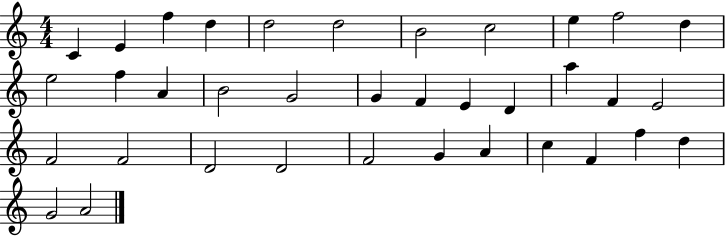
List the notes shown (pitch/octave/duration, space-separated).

C4/q E4/q F5/q D5/q D5/h D5/h B4/h C5/h E5/q F5/h D5/q E5/h F5/q A4/q B4/h G4/h G4/q F4/q E4/q D4/q A5/q F4/q E4/h F4/h F4/h D4/h D4/h F4/h G4/q A4/q C5/q F4/q F5/q D5/q G4/h A4/h